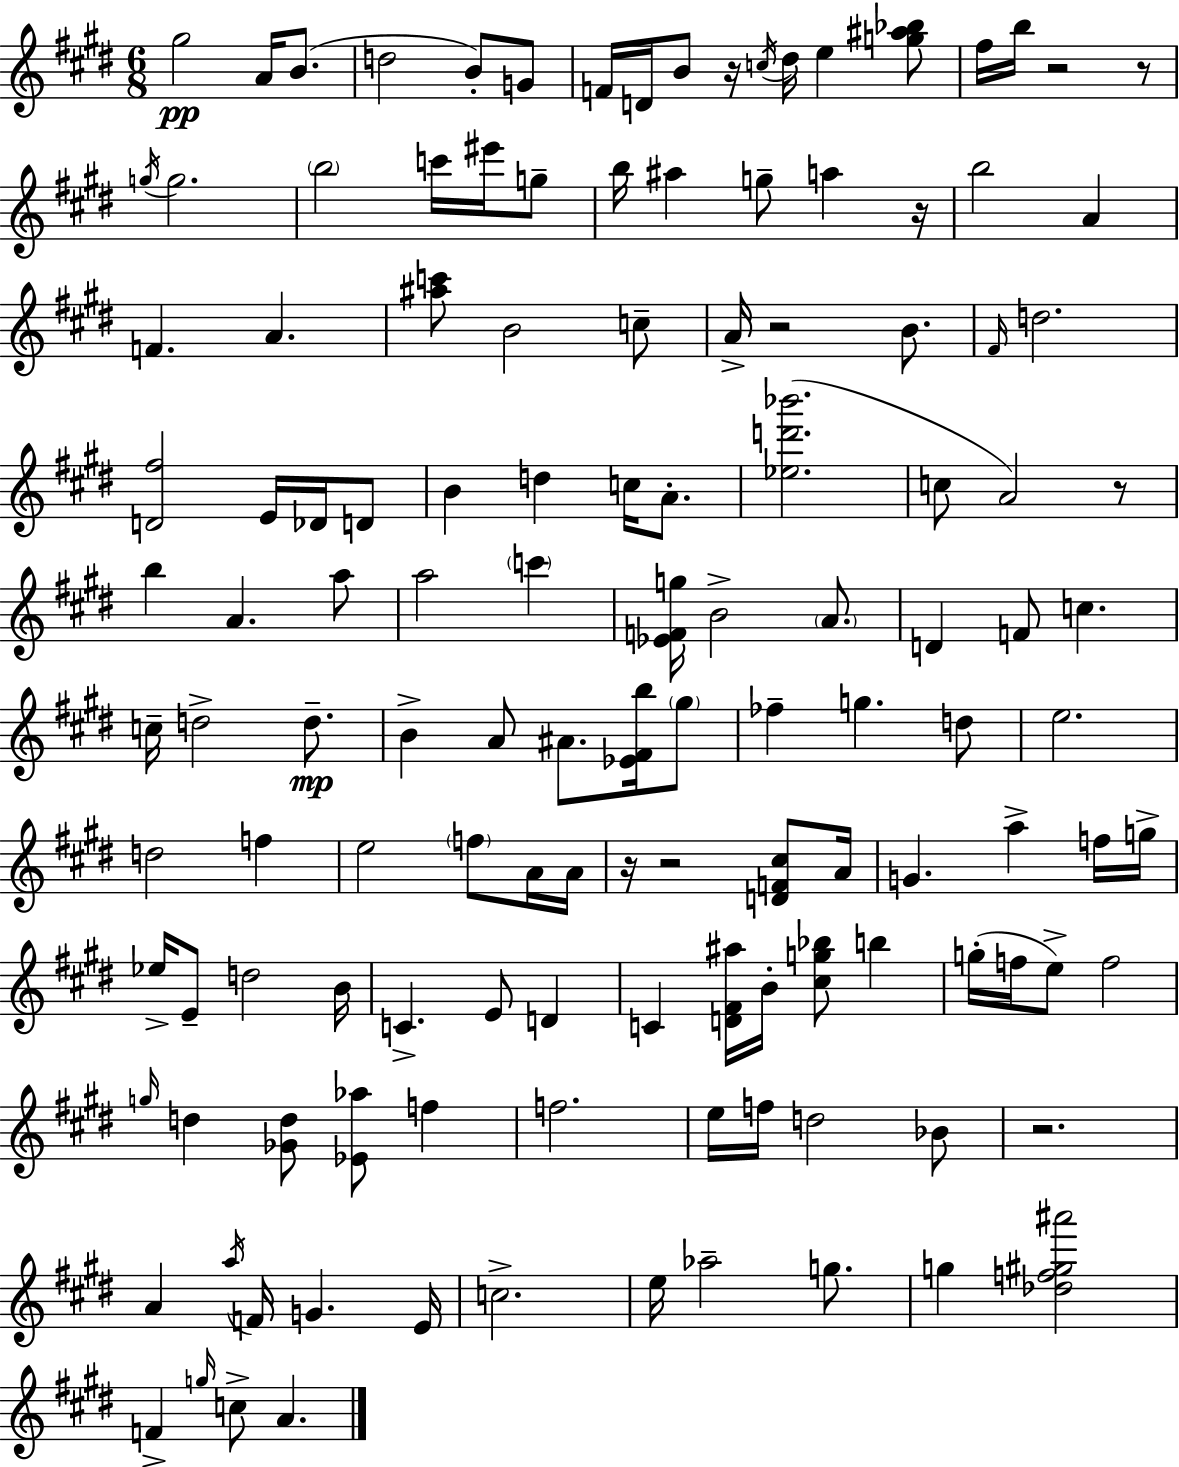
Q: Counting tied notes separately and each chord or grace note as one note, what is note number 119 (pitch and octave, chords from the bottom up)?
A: [Db5,F5,G#5,A#6]